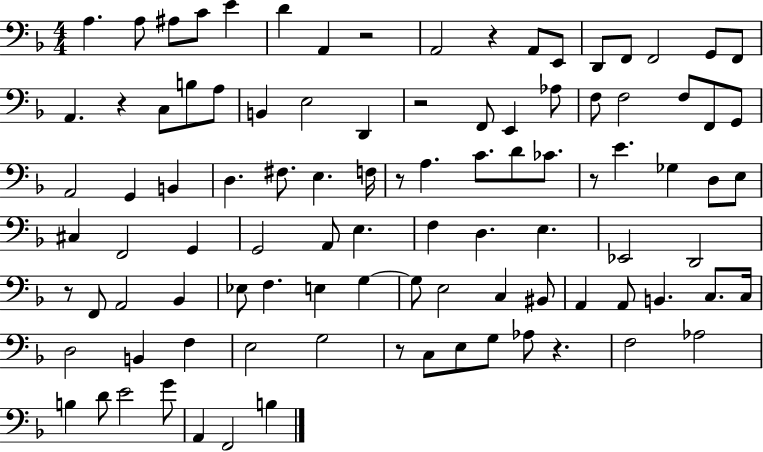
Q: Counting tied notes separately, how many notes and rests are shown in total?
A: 99